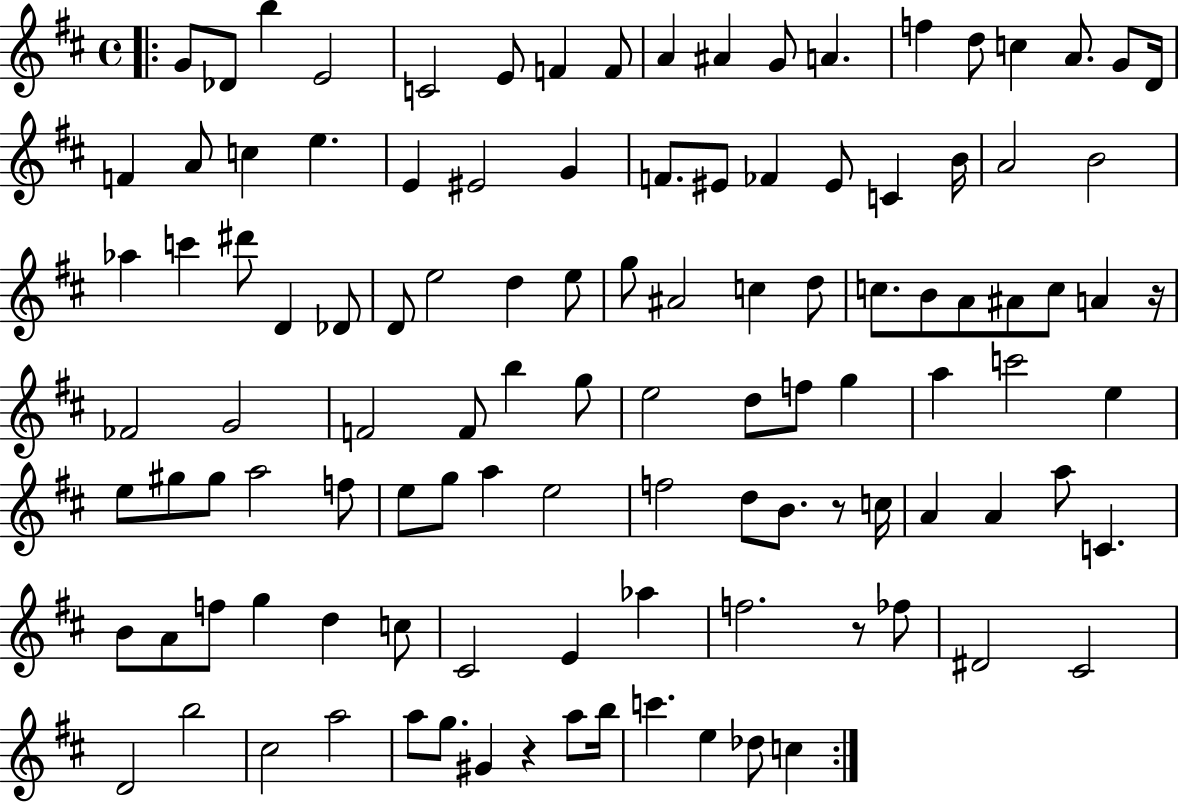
G4/e Db4/e B5/q E4/h C4/h E4/e F4/q F4/e A4/q A#4/q G4/e A4/q. F5/q D5/e C5/q A4/e. G4/e D4/s F4/q A4/e C5/q E5/q. E4/q E#4/h G4/q F4/e. E#4/e Fb4/q E#4/e C4/q B4/s A4/h B4/h Ab5/q C6/q D#6/e D4/q Db4/e D4/e E5/h D5/q E5/e G5/e A#4/h C5/q D5/e C5/e. B4/e A4/e A#4/e C5/e A4/q R/s Fb4/h G4/h F4/h F4/e B5/q G5/e E5/h D5/e F5/e G5/q A5/q C6/h E5/q E5/e G#5/e G#5/e A5/h F5/e E5/e G5/e A5/q E5/h F5/h D5/e B4/e. R/e C5/s A4/q A4/q A5/e C4/q. B4/e A4/e F5/e G5/q D5/q C5/e C#4/h E4/q Ab5/q F5/h. R/e Fb5/e D#4/h C#4/h D4/h B5/h C#5/h A5/h A5/e G5/e. G#4/q R/q A5/e B5/s C6/q. E5/q Db5/e C5/q